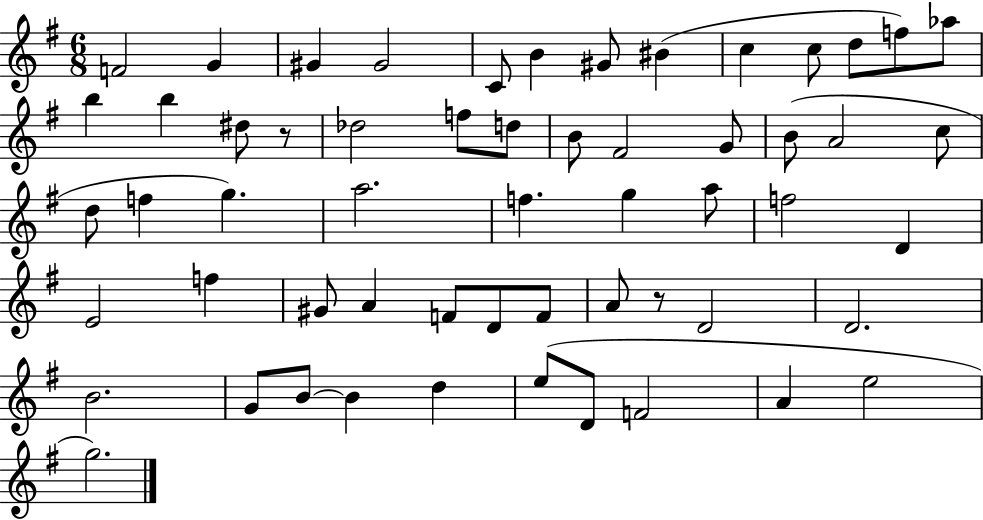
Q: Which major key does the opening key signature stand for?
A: G major